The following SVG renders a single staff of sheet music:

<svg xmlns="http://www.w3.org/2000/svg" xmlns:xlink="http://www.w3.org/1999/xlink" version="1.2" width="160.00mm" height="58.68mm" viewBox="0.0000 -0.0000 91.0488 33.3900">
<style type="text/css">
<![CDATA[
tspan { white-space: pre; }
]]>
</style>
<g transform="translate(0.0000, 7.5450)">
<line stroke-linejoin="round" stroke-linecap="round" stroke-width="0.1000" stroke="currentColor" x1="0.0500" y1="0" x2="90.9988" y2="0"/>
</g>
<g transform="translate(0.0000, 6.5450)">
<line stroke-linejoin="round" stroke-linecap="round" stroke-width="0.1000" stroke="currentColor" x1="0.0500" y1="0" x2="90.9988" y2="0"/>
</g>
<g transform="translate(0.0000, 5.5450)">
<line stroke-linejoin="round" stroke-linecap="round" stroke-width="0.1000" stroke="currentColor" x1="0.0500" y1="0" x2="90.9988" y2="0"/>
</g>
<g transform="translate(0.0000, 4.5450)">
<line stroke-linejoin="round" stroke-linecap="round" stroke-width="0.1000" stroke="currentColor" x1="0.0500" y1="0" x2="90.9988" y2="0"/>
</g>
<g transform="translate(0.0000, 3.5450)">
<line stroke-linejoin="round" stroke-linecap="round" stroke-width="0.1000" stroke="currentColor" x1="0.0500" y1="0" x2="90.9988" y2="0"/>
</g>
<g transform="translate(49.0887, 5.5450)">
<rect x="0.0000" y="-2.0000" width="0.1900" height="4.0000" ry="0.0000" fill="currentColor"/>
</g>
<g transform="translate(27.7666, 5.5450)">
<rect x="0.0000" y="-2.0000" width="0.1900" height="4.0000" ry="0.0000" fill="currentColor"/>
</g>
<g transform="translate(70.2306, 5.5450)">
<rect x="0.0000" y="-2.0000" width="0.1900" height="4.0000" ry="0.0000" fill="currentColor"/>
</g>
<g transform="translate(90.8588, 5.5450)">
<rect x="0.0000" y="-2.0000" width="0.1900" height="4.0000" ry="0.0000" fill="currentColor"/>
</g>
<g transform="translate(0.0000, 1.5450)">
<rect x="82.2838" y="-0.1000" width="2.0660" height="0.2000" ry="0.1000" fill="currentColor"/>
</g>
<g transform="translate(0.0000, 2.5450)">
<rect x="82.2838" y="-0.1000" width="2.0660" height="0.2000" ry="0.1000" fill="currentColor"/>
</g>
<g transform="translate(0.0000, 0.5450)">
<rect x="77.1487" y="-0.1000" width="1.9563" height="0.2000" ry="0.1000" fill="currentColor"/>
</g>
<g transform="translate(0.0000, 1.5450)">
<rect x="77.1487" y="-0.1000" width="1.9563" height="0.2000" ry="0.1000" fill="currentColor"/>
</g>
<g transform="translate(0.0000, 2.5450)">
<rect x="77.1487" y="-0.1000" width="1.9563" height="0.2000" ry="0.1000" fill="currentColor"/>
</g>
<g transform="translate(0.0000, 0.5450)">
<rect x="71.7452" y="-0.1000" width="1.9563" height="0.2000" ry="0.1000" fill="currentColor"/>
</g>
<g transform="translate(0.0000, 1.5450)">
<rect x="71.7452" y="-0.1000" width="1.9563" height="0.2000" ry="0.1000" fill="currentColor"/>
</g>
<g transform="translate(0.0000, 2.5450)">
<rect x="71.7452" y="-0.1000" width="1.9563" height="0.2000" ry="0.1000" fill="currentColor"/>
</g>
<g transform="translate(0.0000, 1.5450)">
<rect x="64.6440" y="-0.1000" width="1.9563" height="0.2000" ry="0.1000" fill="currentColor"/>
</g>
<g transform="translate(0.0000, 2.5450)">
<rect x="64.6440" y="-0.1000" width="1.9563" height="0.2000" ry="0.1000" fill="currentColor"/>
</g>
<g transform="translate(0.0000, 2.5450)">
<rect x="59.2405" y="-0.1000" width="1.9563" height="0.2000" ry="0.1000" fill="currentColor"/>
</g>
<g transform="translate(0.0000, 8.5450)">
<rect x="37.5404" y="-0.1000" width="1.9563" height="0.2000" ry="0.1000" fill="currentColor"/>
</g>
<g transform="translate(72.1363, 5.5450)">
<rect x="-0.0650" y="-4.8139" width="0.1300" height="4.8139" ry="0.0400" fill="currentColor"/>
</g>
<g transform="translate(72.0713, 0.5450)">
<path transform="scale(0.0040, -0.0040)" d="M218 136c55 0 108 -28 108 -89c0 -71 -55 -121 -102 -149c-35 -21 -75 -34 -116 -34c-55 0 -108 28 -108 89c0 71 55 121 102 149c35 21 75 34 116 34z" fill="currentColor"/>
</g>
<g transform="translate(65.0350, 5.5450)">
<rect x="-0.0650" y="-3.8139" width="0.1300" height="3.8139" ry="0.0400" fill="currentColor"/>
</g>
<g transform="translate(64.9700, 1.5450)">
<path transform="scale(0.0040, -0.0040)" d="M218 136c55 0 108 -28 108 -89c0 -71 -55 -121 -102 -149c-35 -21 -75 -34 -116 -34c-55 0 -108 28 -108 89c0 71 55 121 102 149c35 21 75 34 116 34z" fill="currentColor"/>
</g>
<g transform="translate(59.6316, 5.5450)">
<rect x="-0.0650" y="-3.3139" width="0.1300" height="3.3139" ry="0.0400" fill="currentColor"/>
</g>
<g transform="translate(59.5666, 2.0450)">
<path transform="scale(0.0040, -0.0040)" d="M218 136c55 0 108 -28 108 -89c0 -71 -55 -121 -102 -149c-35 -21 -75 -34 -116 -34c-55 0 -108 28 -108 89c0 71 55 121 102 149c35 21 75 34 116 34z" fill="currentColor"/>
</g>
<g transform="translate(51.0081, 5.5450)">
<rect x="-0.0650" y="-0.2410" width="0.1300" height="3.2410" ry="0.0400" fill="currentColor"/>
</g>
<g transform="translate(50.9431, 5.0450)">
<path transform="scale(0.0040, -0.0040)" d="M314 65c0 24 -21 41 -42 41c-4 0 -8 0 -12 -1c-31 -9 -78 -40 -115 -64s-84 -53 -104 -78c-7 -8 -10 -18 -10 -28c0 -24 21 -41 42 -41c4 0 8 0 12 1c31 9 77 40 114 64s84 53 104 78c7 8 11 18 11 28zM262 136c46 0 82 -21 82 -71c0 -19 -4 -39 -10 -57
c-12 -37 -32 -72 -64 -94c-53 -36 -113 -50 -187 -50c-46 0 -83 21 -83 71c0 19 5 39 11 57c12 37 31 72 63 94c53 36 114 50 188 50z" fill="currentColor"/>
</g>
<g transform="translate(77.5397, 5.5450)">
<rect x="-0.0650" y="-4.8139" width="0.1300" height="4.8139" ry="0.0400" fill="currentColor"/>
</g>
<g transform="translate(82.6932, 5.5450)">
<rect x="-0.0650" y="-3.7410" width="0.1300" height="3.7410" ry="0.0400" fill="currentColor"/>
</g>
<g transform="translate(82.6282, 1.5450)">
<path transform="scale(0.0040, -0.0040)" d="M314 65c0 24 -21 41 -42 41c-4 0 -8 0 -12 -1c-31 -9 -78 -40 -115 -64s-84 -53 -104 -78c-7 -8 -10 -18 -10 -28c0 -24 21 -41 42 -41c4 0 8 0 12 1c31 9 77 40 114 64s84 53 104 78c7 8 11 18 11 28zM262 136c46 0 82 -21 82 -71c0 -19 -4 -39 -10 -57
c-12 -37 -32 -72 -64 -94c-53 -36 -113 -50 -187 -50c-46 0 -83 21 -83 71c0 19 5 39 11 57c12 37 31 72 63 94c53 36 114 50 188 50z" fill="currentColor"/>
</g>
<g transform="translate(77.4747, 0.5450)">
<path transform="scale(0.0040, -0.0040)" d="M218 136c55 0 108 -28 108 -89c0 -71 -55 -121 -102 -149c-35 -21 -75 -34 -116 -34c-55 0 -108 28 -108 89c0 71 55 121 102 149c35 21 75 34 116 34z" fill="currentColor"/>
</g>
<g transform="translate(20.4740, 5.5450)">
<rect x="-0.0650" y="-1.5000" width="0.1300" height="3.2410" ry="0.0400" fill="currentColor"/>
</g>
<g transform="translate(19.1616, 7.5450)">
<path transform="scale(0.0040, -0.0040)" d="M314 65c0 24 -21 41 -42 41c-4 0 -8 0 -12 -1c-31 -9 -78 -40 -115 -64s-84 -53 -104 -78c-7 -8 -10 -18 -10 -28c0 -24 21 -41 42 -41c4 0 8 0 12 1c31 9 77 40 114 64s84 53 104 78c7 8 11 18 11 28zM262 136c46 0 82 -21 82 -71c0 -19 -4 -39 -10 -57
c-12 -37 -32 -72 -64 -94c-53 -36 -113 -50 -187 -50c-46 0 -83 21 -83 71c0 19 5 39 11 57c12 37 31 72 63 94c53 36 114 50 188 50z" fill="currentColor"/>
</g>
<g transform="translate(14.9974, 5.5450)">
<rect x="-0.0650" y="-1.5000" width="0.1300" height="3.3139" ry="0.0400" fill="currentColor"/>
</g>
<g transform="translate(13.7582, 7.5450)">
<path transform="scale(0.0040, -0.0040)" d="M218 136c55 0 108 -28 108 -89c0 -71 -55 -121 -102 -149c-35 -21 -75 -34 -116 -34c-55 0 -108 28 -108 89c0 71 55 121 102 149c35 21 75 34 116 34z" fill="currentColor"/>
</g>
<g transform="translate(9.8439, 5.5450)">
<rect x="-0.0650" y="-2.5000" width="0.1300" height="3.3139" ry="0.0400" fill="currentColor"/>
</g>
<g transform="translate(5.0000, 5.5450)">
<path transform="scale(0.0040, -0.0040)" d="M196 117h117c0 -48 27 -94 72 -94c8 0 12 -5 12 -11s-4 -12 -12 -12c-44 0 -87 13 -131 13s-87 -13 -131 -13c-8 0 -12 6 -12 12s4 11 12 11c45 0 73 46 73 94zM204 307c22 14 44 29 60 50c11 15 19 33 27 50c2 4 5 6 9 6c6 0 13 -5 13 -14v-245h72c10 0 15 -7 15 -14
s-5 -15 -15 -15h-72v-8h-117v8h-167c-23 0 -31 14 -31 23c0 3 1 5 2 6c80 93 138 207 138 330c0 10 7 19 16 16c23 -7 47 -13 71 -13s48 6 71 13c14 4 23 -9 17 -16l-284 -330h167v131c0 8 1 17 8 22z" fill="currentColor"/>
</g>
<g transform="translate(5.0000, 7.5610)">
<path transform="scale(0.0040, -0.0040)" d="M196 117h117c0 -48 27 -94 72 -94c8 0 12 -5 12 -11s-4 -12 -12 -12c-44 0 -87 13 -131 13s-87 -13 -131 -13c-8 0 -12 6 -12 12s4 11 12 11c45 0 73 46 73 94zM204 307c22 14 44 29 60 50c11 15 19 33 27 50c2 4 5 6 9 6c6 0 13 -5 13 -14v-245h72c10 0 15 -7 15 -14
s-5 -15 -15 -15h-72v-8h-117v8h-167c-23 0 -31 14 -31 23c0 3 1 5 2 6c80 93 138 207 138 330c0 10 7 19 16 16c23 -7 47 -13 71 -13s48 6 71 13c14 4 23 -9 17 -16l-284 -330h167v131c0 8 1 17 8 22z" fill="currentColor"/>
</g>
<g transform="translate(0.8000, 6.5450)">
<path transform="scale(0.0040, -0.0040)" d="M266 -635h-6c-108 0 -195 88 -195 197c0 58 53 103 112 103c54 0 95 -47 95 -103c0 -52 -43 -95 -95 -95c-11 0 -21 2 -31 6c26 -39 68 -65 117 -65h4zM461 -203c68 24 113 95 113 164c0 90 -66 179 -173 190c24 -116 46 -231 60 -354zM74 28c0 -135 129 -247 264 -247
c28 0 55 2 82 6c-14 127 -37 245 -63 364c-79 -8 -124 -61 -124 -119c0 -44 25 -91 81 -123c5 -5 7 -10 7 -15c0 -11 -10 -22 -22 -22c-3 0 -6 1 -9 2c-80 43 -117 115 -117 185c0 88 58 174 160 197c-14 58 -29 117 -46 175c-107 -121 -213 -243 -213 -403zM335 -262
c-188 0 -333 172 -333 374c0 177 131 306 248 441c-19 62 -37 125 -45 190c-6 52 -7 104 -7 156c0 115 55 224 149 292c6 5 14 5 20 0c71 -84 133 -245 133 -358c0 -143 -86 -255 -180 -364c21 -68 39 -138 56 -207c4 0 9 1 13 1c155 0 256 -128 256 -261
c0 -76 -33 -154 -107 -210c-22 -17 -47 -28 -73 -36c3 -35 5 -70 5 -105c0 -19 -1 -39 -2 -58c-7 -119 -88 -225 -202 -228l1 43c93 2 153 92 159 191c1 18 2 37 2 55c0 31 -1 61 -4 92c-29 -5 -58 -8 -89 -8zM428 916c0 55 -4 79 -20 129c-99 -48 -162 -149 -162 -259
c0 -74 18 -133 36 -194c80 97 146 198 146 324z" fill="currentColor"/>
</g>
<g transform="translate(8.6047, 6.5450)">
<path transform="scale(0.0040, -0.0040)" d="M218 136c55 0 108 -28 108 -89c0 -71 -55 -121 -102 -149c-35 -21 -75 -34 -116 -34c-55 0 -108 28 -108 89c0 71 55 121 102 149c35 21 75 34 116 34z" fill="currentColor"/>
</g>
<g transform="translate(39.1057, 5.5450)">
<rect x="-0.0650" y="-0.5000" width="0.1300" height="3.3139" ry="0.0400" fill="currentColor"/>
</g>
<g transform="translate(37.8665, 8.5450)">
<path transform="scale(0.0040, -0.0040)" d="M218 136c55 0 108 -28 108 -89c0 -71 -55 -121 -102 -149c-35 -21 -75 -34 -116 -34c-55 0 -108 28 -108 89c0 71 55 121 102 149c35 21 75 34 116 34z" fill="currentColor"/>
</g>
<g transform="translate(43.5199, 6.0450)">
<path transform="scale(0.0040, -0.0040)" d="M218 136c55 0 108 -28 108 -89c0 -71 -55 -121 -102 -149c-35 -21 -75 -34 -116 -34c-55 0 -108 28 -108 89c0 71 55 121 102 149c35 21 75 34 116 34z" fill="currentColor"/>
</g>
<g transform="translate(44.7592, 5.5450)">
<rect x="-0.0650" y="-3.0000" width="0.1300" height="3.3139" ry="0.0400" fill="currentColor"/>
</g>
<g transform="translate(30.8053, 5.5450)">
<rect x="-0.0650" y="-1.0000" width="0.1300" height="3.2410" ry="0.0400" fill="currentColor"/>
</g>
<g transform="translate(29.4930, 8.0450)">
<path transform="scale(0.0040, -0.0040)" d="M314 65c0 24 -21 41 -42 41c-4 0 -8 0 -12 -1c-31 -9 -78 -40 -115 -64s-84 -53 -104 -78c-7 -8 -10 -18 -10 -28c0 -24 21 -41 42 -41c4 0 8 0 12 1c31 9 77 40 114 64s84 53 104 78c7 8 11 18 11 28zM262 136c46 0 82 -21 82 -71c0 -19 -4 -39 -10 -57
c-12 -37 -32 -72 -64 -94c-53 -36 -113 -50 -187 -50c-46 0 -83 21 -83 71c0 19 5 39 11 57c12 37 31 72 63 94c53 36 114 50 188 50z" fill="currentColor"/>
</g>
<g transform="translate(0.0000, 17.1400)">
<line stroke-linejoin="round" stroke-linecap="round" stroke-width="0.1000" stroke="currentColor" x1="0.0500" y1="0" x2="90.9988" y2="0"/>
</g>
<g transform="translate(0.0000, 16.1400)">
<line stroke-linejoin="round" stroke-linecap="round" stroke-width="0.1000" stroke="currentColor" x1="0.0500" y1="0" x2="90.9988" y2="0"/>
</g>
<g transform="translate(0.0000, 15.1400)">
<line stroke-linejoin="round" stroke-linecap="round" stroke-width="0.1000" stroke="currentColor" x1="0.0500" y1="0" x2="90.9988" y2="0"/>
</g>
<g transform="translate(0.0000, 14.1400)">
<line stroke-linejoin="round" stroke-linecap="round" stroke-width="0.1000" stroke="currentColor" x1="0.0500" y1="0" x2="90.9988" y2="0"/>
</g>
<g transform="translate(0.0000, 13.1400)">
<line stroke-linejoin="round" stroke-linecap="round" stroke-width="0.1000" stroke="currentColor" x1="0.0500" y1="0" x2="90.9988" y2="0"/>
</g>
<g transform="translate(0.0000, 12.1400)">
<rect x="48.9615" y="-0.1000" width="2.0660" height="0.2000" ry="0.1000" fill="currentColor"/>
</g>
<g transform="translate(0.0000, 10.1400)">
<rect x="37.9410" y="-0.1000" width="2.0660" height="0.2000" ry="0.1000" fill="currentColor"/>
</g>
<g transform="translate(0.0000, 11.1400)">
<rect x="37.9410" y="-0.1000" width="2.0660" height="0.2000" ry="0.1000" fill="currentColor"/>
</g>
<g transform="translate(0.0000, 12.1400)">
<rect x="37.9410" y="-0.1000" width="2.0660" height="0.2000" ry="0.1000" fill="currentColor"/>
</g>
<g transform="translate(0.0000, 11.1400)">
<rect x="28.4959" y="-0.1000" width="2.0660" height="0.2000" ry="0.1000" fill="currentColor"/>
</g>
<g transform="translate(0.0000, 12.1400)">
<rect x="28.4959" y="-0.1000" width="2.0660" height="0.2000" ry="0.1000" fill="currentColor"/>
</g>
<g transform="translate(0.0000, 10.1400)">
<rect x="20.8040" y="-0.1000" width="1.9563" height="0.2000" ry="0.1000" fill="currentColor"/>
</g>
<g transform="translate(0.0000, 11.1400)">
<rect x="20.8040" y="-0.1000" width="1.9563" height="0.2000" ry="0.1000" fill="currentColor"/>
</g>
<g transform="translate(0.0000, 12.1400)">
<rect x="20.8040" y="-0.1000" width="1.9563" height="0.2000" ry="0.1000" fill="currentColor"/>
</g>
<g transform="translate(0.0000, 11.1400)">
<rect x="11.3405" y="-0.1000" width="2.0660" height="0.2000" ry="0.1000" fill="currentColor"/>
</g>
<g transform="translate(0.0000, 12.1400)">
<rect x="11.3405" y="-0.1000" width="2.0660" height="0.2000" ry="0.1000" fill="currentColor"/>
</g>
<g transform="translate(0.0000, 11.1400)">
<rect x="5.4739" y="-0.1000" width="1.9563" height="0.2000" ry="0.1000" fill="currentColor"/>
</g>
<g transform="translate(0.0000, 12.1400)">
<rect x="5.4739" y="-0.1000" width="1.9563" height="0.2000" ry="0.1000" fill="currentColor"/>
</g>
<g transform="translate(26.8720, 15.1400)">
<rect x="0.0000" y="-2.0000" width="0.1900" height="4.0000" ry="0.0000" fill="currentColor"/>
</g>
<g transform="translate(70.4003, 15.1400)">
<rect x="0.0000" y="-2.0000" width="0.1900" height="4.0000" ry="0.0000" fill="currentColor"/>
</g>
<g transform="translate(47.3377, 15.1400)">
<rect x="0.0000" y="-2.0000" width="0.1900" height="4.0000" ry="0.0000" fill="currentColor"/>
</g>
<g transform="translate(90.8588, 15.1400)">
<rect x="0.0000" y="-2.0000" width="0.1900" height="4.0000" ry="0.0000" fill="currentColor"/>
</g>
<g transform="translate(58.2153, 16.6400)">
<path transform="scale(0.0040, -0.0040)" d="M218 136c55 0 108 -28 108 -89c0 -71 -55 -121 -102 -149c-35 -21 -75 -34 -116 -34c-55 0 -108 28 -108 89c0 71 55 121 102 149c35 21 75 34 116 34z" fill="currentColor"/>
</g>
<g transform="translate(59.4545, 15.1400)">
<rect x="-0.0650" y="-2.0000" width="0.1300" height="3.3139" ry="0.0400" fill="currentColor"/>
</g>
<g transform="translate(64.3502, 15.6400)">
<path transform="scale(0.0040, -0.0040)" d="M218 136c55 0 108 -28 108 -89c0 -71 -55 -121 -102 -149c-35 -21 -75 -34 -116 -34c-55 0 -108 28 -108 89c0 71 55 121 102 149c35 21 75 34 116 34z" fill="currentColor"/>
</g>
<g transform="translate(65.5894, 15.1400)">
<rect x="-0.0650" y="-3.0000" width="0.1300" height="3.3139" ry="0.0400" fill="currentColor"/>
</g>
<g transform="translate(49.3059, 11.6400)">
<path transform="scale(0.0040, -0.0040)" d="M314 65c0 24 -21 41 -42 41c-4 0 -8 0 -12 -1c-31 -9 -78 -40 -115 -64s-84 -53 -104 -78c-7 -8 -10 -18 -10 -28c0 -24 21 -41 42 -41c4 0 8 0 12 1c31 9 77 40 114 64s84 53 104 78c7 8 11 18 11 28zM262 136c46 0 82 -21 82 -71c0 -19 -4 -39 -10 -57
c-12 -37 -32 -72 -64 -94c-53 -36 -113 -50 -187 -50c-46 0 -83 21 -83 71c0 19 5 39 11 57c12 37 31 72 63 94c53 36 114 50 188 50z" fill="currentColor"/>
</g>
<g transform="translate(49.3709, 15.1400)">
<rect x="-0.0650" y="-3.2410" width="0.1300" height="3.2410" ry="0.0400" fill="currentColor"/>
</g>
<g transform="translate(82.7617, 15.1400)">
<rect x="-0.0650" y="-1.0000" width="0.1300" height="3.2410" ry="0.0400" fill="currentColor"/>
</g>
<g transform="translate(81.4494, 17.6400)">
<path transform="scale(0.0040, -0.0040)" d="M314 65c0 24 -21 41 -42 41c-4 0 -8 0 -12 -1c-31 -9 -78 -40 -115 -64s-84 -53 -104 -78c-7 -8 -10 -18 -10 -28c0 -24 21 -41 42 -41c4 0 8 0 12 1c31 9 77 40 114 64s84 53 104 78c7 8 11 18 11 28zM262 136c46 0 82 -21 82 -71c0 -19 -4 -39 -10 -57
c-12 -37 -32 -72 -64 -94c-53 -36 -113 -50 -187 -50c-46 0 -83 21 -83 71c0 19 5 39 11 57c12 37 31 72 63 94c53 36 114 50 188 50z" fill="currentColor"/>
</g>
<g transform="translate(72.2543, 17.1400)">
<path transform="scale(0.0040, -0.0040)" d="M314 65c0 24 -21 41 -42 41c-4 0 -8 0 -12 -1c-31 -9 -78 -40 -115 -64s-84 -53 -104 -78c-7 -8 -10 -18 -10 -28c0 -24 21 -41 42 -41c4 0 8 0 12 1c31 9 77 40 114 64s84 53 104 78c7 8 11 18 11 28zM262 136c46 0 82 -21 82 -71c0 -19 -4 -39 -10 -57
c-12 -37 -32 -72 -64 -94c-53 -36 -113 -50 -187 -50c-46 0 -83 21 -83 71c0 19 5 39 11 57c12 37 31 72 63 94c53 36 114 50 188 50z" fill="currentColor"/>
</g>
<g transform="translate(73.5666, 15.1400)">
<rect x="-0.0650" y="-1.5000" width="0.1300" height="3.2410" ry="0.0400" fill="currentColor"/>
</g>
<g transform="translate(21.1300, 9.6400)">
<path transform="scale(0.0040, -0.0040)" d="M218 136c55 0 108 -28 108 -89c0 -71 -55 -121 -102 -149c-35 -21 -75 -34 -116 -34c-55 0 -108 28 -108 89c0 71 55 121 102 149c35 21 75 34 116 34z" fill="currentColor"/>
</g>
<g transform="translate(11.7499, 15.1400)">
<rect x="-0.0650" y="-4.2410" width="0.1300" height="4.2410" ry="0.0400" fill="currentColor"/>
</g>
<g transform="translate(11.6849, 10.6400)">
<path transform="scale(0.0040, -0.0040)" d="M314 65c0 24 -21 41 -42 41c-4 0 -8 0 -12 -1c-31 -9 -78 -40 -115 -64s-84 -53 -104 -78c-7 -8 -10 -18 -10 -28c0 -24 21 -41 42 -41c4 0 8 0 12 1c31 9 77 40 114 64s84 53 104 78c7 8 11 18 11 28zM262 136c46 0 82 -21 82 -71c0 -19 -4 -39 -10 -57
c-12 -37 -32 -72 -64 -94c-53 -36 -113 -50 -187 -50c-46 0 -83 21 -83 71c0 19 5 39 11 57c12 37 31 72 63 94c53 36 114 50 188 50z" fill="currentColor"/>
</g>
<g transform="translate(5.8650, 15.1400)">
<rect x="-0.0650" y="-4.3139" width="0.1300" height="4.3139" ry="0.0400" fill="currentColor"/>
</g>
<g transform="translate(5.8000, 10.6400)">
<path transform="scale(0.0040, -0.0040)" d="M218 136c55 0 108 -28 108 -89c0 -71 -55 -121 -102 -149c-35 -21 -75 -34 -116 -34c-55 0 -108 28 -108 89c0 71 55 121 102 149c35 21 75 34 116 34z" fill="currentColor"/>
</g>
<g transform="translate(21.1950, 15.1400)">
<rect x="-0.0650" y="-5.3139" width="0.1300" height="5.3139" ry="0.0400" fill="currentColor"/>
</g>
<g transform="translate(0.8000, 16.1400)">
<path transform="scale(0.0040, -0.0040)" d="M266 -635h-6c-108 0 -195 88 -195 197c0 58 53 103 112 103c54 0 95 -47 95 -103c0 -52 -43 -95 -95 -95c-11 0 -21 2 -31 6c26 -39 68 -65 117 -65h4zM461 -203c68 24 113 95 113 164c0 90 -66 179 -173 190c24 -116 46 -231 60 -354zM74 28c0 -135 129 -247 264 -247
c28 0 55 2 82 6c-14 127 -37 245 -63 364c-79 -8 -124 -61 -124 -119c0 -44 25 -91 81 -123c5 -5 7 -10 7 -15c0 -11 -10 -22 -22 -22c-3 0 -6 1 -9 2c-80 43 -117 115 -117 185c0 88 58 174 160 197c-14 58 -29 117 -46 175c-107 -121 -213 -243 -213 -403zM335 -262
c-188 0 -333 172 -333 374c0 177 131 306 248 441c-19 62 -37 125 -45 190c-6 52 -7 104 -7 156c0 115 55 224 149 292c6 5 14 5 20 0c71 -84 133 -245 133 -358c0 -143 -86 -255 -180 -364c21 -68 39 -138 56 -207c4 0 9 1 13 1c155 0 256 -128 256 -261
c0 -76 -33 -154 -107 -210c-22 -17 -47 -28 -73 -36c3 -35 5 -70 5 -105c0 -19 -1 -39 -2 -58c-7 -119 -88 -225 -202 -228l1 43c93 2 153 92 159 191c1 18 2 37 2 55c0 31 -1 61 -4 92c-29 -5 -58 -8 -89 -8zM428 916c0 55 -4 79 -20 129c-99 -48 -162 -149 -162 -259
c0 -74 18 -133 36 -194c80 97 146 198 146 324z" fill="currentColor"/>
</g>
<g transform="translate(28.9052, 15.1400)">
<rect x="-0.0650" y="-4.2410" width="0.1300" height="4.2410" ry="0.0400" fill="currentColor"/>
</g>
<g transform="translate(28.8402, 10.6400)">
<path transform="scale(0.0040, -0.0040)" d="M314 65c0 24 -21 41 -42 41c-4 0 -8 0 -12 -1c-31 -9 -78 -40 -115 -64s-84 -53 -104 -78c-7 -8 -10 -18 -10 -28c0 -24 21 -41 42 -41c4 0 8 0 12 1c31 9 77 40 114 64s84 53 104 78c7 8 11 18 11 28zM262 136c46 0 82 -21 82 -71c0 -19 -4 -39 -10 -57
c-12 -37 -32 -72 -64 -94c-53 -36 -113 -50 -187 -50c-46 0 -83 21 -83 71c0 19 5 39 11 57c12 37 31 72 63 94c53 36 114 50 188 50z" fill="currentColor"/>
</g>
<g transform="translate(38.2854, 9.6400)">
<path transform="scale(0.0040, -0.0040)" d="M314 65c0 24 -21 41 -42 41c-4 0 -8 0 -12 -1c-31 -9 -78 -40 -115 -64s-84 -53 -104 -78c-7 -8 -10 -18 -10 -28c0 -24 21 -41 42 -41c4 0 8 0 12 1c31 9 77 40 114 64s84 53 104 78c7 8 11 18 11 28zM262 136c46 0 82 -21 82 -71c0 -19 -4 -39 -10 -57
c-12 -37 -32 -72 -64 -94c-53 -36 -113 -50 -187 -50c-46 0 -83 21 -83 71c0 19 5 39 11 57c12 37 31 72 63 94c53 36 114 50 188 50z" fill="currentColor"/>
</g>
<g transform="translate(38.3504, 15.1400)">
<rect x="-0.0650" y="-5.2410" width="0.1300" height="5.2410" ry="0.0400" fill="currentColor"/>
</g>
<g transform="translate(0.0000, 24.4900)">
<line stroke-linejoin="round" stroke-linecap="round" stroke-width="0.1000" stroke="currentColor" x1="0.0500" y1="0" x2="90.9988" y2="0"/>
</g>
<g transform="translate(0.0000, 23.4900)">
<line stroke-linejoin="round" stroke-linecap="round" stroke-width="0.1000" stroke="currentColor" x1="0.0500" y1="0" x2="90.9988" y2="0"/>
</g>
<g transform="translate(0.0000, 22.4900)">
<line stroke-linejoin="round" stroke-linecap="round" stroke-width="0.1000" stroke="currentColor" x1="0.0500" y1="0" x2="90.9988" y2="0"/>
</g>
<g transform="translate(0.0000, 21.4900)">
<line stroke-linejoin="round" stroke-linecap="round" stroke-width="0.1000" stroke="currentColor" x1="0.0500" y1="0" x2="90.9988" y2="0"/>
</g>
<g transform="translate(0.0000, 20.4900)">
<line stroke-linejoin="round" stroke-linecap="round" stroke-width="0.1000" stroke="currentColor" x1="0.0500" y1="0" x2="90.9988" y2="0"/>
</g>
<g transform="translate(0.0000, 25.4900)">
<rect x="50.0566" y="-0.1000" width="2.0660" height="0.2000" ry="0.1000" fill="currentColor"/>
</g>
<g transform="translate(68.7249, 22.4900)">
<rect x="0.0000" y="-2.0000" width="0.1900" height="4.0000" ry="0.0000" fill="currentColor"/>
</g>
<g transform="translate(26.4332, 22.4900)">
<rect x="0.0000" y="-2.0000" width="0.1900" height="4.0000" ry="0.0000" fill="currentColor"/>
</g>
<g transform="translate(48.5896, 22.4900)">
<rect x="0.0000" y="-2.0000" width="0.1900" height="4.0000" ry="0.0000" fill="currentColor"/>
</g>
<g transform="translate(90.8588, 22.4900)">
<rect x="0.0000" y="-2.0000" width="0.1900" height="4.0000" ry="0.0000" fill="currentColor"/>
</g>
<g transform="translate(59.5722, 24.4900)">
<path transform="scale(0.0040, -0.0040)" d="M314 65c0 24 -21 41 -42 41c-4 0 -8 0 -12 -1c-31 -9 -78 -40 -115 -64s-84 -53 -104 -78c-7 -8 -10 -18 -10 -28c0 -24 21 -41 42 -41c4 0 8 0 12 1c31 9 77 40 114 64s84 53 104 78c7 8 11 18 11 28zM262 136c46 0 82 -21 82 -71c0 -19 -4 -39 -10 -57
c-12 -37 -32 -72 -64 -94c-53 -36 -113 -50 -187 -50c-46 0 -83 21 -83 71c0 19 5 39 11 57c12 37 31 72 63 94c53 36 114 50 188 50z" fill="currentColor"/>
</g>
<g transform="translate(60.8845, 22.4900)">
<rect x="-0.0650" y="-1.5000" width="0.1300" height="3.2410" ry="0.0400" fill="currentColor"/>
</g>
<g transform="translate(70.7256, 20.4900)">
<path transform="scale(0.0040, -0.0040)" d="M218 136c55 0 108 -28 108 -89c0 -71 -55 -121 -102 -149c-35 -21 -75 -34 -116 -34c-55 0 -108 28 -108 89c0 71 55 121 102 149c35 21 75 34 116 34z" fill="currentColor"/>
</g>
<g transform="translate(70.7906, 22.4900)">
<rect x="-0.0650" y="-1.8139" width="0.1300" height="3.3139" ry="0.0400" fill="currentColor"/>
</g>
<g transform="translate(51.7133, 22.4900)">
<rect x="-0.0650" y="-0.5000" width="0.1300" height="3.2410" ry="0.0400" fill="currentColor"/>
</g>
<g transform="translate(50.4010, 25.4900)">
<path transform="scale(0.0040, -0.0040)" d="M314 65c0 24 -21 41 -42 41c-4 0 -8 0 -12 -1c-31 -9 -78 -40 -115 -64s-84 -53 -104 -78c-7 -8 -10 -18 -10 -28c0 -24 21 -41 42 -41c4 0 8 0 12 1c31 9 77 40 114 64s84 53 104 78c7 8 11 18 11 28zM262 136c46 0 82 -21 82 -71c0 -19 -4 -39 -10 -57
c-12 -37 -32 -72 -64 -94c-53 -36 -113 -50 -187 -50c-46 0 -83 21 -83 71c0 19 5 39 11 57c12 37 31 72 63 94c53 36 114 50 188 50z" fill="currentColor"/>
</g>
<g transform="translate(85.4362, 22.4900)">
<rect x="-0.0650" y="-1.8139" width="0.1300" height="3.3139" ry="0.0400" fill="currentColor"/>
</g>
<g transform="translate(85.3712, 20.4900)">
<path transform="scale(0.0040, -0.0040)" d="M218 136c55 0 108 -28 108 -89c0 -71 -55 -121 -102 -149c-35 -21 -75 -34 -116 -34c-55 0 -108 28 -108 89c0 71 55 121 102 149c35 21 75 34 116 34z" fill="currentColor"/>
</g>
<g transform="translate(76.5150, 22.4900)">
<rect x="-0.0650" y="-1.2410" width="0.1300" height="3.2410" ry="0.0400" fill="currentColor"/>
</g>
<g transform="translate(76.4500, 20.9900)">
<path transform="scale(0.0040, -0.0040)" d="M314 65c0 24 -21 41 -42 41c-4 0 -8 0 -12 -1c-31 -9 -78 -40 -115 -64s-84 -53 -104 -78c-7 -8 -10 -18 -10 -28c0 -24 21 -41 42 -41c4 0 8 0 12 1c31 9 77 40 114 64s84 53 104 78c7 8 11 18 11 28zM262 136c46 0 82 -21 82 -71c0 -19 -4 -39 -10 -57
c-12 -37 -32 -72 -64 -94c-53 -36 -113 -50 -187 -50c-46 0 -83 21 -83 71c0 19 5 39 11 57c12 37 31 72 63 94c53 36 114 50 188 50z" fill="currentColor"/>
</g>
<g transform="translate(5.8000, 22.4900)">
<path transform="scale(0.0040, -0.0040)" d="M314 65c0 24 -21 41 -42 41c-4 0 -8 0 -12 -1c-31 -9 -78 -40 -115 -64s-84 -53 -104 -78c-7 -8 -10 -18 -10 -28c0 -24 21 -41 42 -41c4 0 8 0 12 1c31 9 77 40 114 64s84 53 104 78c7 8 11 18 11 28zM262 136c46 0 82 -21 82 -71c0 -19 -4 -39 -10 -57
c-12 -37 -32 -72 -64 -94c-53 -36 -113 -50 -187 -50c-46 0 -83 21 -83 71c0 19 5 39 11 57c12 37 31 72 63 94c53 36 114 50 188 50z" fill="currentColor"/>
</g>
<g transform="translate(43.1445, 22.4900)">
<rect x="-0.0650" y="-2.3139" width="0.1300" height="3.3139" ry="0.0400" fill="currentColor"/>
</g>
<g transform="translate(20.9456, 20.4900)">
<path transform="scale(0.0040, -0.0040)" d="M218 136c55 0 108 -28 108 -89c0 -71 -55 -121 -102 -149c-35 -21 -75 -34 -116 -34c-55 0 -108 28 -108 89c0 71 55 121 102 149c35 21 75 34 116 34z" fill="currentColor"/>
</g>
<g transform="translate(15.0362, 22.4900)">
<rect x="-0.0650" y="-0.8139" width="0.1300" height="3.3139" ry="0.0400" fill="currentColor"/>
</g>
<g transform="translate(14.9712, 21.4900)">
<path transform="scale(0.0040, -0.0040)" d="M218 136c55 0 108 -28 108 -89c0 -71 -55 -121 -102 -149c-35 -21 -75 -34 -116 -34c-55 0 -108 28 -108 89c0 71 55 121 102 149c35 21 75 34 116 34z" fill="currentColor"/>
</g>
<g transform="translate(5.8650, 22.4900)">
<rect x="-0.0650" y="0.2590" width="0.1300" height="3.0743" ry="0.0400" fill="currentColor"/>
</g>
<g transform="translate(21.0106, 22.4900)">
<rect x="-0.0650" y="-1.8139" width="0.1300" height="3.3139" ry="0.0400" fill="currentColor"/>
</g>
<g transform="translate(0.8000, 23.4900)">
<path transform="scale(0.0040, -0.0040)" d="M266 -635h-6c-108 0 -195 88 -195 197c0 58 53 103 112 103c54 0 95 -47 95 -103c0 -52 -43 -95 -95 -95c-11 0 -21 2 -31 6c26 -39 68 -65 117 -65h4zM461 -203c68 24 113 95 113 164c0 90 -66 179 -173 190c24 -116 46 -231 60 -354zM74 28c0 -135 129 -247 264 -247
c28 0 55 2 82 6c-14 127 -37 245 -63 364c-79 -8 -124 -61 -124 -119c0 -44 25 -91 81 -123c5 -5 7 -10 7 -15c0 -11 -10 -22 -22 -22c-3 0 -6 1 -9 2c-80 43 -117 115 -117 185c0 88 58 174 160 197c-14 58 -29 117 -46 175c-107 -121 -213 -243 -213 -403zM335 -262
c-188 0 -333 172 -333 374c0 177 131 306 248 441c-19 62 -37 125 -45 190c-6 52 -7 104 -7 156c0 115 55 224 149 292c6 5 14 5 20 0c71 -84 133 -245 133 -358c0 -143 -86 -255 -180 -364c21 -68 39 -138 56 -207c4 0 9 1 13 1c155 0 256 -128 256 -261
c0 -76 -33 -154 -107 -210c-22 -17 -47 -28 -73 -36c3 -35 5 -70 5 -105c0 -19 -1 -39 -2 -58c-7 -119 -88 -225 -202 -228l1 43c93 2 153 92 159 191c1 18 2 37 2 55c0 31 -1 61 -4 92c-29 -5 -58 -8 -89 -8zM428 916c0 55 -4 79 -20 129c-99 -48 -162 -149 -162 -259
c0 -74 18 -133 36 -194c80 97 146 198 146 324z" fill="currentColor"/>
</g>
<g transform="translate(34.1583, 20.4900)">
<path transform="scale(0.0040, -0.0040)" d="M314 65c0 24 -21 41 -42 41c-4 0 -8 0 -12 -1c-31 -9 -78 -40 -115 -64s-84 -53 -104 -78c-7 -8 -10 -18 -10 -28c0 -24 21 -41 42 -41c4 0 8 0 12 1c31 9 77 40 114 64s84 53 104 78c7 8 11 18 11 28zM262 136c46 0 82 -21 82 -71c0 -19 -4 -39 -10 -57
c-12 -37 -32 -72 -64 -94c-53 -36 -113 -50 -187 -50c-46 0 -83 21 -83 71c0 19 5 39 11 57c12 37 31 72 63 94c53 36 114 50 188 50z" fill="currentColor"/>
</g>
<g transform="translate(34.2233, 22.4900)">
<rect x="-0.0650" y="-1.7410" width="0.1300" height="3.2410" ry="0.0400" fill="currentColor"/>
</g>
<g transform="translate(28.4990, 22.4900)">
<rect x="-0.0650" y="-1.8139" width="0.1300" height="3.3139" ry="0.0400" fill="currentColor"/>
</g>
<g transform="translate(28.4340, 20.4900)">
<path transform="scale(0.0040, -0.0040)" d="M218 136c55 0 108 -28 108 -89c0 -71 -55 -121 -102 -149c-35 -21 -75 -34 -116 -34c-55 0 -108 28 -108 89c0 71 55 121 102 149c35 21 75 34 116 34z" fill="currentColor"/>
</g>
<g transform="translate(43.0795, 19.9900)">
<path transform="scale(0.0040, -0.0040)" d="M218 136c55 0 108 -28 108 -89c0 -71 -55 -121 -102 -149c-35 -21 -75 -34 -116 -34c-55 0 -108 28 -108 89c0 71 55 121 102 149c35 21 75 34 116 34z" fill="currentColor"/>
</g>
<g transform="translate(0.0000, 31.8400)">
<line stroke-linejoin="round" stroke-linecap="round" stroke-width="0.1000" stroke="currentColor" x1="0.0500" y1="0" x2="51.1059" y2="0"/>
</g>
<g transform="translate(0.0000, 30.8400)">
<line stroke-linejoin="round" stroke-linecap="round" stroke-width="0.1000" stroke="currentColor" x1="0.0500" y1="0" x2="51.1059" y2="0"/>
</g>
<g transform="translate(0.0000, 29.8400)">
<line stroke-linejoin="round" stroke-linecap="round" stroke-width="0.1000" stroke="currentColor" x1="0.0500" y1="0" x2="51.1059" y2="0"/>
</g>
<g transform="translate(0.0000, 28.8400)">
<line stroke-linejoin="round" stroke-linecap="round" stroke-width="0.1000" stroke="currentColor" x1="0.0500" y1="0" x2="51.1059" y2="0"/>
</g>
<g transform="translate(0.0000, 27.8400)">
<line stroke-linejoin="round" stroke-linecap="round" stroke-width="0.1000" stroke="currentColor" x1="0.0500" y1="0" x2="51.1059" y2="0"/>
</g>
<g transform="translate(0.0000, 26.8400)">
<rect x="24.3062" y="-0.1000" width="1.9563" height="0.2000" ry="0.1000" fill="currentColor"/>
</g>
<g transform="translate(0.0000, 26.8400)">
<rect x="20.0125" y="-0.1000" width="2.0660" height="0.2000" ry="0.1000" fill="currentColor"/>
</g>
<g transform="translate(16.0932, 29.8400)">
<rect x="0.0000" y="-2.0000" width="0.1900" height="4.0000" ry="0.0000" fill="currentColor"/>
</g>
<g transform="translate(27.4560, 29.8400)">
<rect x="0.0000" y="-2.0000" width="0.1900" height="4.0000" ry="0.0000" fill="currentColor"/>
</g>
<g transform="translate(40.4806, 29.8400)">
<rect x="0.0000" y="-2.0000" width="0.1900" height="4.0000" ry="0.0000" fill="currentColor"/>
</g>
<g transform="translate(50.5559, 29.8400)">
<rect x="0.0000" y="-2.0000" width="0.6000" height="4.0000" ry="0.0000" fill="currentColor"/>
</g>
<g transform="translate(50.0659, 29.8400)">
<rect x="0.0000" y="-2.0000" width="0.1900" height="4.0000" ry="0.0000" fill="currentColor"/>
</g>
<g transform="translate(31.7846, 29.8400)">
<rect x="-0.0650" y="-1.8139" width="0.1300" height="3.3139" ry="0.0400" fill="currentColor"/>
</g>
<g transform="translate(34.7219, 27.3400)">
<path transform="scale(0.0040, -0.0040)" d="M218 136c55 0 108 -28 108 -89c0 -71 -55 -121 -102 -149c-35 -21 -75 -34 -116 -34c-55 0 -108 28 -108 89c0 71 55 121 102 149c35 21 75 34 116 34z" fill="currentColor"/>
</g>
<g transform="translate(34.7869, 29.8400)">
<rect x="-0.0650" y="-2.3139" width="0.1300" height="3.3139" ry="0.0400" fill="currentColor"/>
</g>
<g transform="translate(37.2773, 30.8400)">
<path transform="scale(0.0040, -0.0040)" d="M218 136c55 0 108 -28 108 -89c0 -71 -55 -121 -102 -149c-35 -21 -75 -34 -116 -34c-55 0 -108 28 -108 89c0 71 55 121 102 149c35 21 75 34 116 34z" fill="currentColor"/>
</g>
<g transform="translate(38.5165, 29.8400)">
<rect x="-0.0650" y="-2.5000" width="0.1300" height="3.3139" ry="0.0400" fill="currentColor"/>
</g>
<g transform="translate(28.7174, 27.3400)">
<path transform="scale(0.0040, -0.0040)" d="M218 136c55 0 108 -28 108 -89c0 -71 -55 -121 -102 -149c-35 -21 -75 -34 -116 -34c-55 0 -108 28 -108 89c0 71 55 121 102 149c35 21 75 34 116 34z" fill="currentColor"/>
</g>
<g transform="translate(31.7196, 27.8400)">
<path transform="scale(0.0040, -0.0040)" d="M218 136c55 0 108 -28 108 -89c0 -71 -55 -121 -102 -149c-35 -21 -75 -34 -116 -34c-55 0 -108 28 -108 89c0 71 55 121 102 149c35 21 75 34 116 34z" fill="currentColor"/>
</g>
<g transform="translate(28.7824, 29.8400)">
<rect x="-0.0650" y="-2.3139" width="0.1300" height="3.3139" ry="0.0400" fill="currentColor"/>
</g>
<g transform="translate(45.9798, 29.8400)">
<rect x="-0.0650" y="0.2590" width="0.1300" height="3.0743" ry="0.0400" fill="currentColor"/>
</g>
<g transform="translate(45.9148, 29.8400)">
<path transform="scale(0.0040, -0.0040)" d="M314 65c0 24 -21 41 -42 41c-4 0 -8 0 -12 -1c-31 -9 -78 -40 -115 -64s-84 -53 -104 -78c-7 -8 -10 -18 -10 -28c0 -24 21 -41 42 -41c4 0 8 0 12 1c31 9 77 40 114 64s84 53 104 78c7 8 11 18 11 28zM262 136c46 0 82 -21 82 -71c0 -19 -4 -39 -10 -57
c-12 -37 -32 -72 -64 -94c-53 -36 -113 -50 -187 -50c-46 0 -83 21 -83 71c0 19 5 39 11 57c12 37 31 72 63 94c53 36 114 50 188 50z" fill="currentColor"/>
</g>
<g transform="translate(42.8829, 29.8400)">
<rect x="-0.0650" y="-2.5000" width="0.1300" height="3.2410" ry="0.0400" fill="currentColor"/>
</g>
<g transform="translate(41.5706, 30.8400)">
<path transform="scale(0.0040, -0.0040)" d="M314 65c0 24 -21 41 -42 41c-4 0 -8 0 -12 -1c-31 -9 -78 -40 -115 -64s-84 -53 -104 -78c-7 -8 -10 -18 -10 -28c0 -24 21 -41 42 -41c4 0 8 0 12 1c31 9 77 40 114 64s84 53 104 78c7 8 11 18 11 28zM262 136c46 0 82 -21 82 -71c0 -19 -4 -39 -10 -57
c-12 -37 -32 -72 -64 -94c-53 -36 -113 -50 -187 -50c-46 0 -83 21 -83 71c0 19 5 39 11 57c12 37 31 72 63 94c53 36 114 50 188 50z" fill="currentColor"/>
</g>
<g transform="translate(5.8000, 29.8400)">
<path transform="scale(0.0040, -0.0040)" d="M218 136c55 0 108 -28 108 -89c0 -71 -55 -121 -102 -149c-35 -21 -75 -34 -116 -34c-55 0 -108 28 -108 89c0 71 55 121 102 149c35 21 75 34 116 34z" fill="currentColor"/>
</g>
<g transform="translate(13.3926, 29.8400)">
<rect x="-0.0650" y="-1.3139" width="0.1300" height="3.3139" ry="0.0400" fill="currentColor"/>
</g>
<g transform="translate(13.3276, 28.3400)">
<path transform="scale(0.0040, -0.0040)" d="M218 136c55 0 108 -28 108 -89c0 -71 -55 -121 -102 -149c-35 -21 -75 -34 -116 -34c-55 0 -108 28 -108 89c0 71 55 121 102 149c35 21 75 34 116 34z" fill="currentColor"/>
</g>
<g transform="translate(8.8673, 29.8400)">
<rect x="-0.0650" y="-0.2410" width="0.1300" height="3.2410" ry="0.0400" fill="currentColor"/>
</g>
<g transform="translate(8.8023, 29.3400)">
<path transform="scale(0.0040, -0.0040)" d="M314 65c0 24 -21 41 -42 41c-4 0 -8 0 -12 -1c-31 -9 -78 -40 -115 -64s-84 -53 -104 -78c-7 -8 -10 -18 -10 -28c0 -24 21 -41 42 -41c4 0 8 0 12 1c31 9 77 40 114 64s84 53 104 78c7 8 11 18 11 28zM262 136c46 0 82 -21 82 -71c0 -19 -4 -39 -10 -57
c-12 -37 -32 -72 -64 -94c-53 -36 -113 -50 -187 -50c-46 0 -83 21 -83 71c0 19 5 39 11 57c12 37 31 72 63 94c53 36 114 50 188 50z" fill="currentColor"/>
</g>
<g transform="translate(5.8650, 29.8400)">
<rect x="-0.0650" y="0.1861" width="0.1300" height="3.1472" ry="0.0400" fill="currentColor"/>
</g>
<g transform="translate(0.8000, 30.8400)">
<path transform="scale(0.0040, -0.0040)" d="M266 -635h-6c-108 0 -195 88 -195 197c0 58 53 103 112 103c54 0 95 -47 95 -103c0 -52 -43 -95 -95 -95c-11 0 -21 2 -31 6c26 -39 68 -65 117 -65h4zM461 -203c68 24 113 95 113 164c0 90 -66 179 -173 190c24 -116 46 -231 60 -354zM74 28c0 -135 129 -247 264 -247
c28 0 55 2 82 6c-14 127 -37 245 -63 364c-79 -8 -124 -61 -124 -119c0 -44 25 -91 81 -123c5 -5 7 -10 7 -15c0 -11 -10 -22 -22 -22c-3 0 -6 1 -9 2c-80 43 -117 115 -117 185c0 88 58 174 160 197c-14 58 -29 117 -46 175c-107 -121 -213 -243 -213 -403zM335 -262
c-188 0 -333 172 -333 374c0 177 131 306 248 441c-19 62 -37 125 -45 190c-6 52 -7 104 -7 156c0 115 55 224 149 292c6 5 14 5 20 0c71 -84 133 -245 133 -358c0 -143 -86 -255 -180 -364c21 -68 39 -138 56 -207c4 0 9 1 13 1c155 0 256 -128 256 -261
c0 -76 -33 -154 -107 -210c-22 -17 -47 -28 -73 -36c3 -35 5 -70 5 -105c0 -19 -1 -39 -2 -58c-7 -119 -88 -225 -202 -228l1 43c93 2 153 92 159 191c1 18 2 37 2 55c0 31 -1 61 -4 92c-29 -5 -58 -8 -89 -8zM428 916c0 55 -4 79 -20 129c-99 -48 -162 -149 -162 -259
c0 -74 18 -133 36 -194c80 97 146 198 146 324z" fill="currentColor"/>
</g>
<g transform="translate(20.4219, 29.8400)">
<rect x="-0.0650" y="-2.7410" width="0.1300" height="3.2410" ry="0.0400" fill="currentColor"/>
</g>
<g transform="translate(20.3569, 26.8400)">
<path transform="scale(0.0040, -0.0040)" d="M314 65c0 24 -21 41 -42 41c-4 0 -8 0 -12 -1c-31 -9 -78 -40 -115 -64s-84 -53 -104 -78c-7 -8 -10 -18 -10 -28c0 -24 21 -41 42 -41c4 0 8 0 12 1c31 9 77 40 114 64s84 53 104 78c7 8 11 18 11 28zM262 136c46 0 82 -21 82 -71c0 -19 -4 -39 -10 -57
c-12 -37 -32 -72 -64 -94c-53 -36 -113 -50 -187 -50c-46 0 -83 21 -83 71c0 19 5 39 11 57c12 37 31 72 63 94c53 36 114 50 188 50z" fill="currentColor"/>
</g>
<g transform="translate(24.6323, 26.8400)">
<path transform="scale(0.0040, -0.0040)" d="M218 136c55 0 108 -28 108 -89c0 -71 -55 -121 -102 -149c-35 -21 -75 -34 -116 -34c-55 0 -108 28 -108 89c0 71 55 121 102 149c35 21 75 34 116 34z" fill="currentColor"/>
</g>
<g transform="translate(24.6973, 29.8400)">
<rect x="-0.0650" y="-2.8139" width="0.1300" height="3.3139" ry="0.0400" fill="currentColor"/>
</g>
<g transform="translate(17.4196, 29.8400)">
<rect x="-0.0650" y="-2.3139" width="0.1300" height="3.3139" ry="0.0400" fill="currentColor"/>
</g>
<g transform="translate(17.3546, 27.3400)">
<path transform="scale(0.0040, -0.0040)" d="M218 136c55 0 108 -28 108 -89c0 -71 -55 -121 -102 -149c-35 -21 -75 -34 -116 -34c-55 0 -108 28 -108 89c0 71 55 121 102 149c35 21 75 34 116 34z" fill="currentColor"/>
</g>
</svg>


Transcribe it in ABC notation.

X:1
T:
M:4/4
L:1/8
K:C
G2 E2 E4 | D4 C2 A2 | c4 b2 c'2 | e'2 e'2 c'4 |
d'2 d'4 f'2 | d'4 f'4 | b4 F2 A2 | E4 D4 |
B4 d2 f2 | f2 f4 g2 | C4 E4 | f2 e4 f2 |
B2 c4 e2 | g2 a4 a2 | g2 f2 g2 G2 | G4 B4 |]